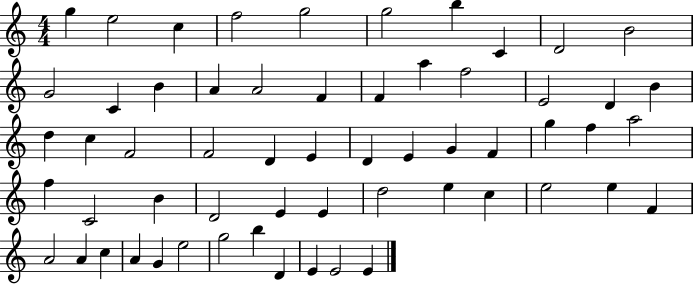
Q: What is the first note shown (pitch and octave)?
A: G5